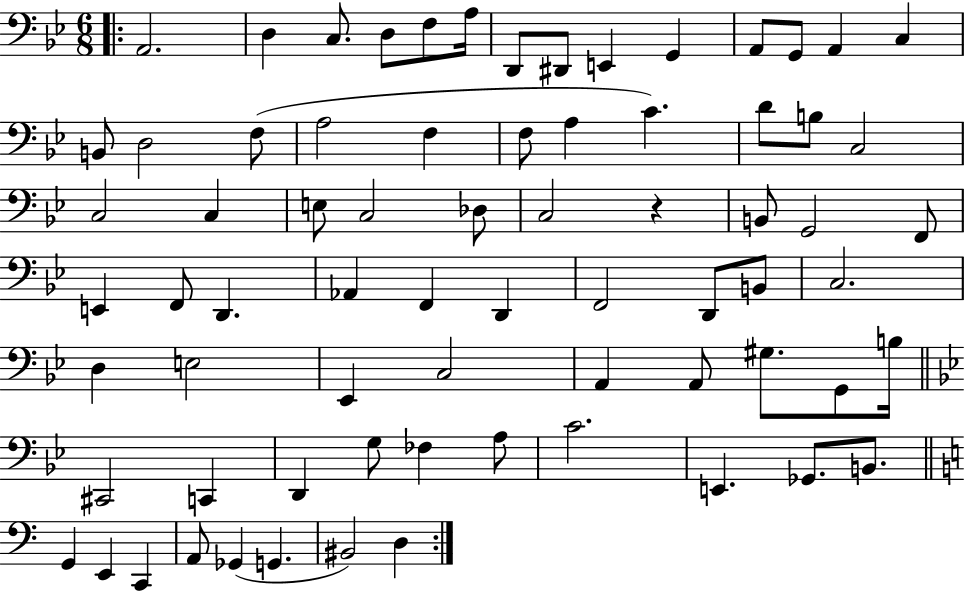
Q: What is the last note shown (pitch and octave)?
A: D3